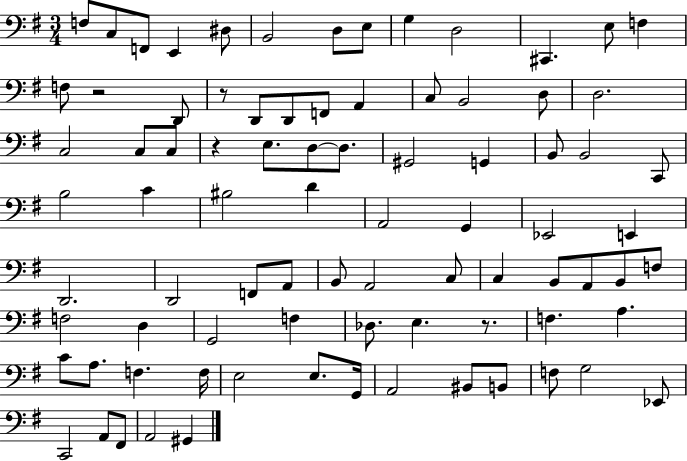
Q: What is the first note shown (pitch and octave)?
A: F3